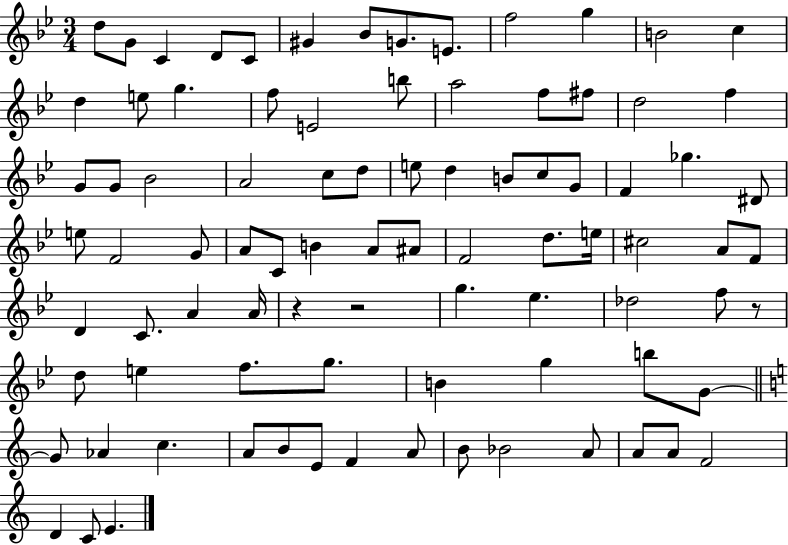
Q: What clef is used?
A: treble